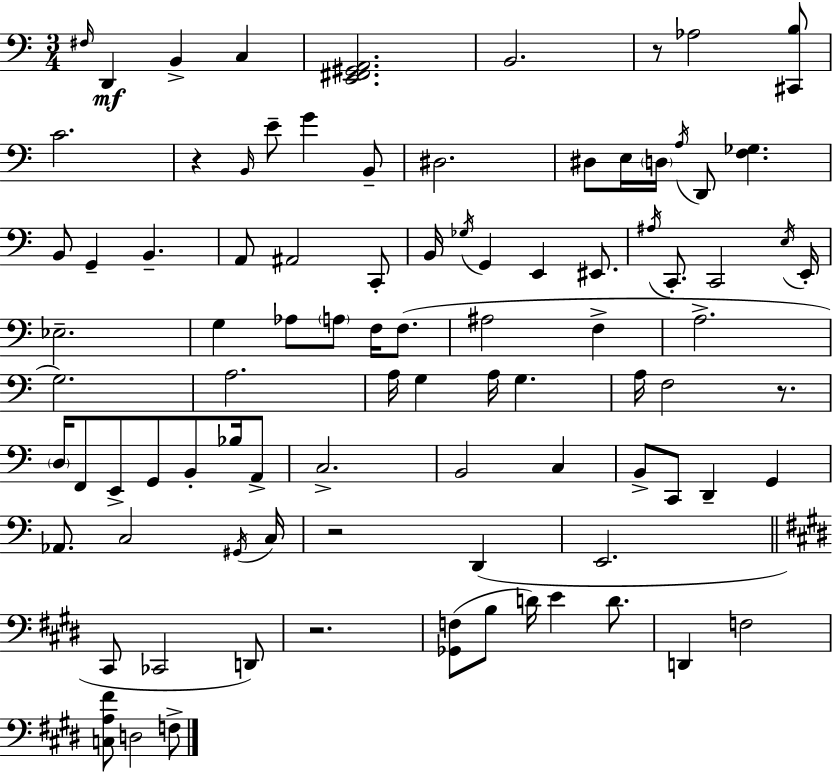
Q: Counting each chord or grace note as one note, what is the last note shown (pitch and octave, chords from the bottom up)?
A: F3